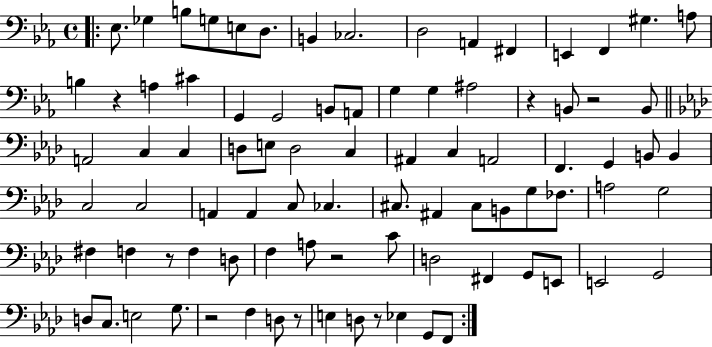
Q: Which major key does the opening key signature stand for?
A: Eb major